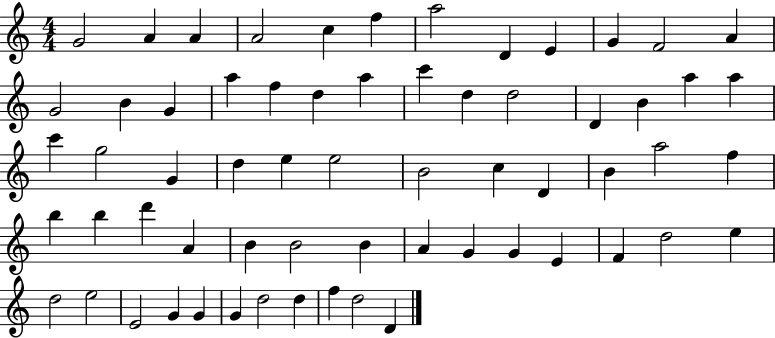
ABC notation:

X:1
T:
M:4/4
L:1/8
K:C
G4 A2 A2 | A4 c2 f2 | a4 D2 E2 | G2 F4 A2 |
G4 B2 G2 | a2 f2 d2 a2 | c'2 d2 d4 | D2 B2 a2 a2 |
c'2 g4 G2 | d2 e2 e4 | B4 c2 D2 | B2 a4 f2 |
b2 b2 d'2 A2 | B2 B4 B2 | A2 G2 G2 E2 | F2 d4 e2 |
d4 e4 | E4 G2 G2 | G2 d4 d2 | f2 d4 D2 |]